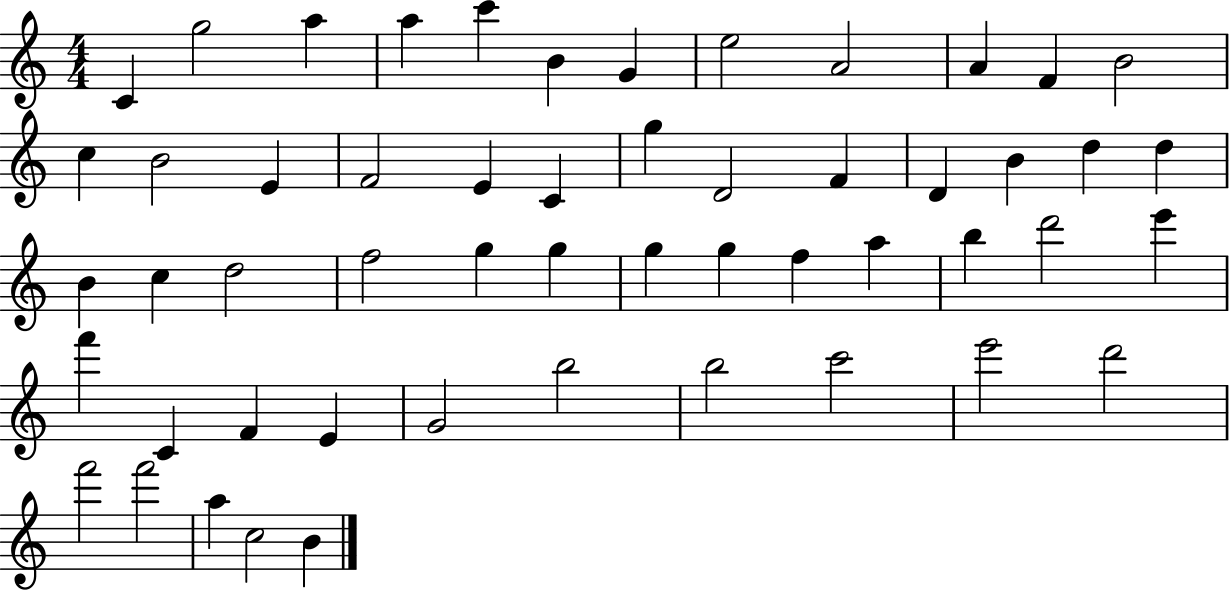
{
  \clef treble
  \numericTimeSignature
  \time 4/4
  \key c \major
  c'4 g''2 a''4 | a''4 c'''4 b'4 g'4 | e''2 a'2 | a'4 f'4 b'2 | \break c''4 b'2 e'4 | f'2 e'4 c'4 | g''4 d'2 f'4 | d'4 b'4 d''4 d''4 | \break b'4 c''4 d''2 | f''2 g''4 g''4 | g''4 g''4 f''4 a''4 | b''4 d'''2 e'''4 | \break f'''4 c'4 f'4 e'4 | g'2 b''2 | b''2 c'''2 | e'''2 d'''2 | \break f'''2 f'''2 | a''4 c''2 b'4 | \bar "|."
}